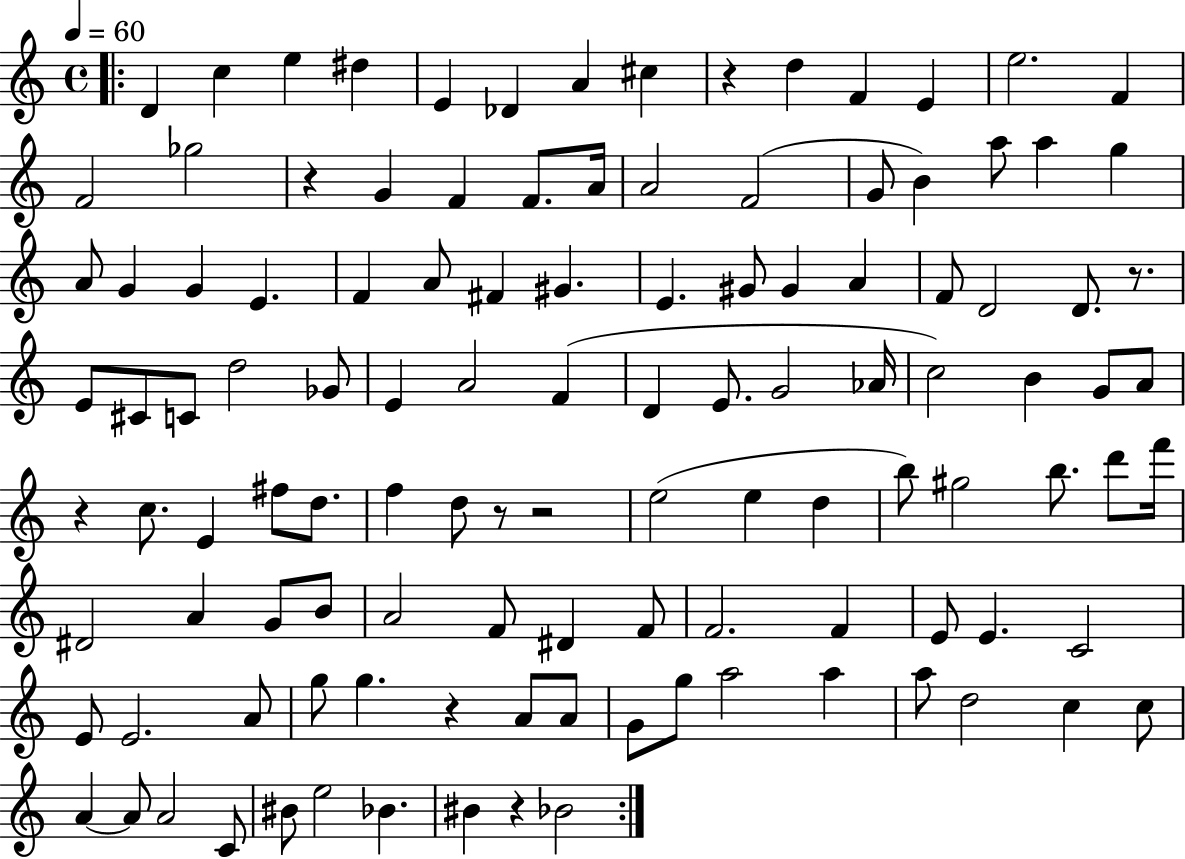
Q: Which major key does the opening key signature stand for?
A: C major